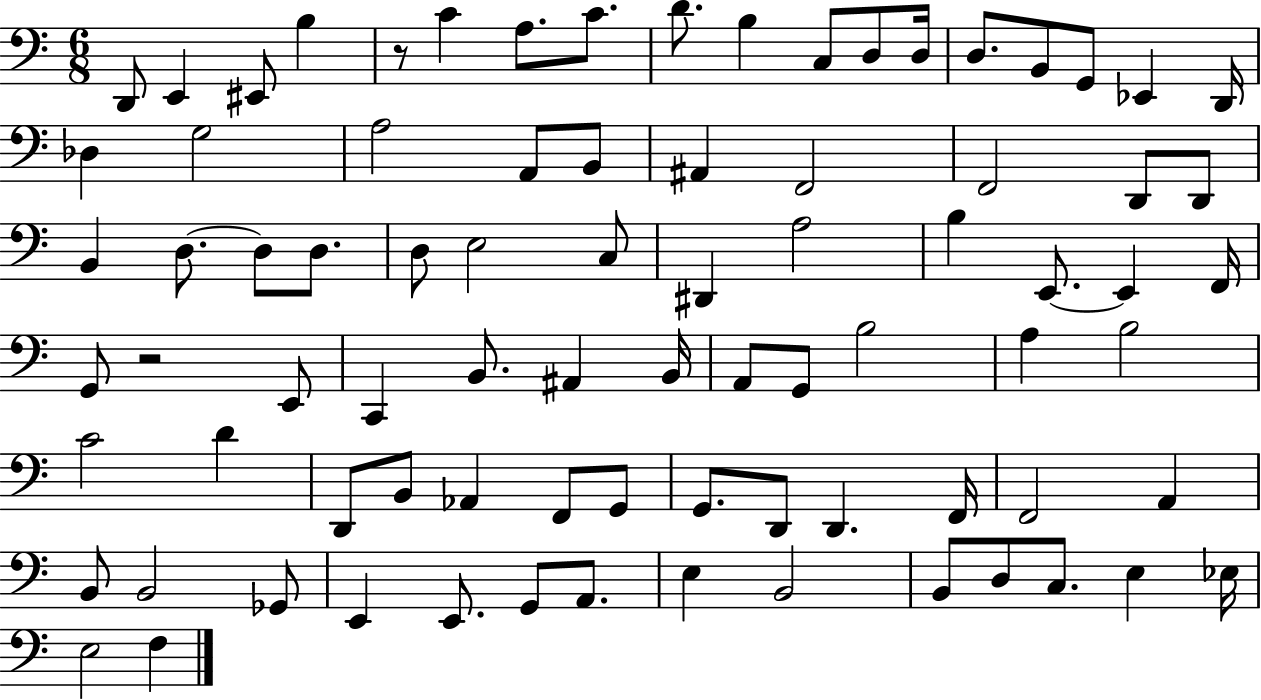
X:1
T:
M:6/8
L:1/8
K:C clef=bass
D,, E,,2 ^E,, B,2 | z C2 A,3/2 C3/2 | D3/2 B,2 C, D, D,/2 | D,3/2 B,, G,, _E,,2 D,,/2 |
_D,2 G,4 | A,4 A,, B,, | ^A,,2 F,,4 | F,,4 D,, D,, |
B,,2 D,3/2- D, D,3/2 | D, E,4 C, | ^D,,2 A,4 | B,2 E,,3/2- E,,2 F,,/2 |
G,, z4 E,, | C,,2 B,,3/2 ^A,,2 B,,/2 | A,, G,, B,4 | A,2 B,4 |
C4 D2 | D,, B,, _A,,2 F,, G,, | G,,3/2 D,, D,,3 F,,/2 | F,,4 A,,2 |
B,, B,,4 _G,, | E,,2 E,,3/2 G,, A,,3/2 | E,2 B,,4 | B,, D, C,3/2 E,2 _E,/2 |
E,4 F,2 |]